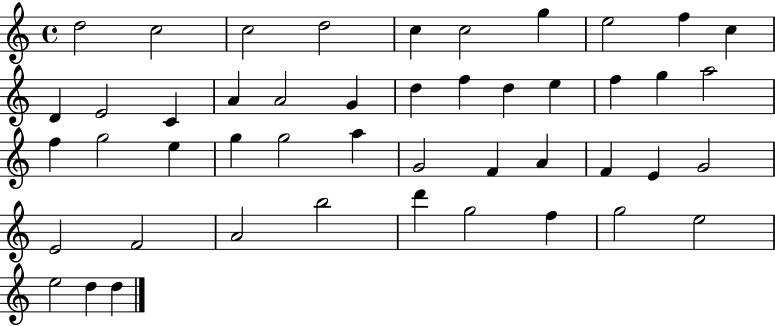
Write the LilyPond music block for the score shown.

{
  \clef treble
  \time 4/4
  \defaultTimeSignature
  \key c \major
  d''2 c''2 | c''2 d''2 | c''4 c''2 g''4 | e''2 f''4 c''4 | \break d'4 e'2 c'4 | a'4 a'2 g'4 | d''4 f''4 d''4 e''4 | f''4 g''4 a''2 | \break f''4 g''2 e''4 | g''4 g''2 a''4 | g'2 f'4 a'4 | f'4 e'4 g'2 | \break e'2 f'2 | a'2 b''2 | d'''4 g''2 f''4 | g''2 e''2 | \break e''2 d''4 d''4 | \bar "|."
}